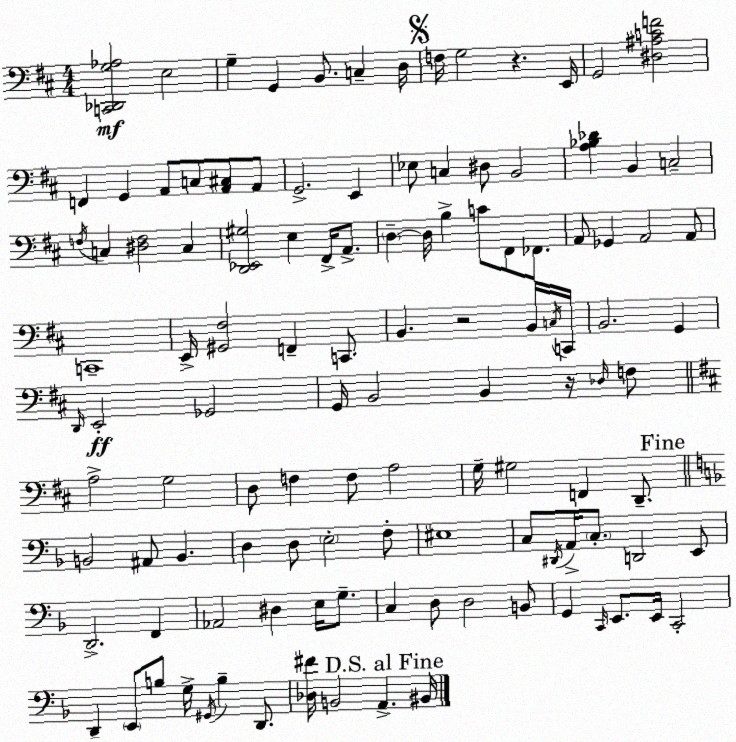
X:1
T:
M:4/4
L:1/8
K:D clef=bass
!mf![=C,,_D,,G,_A,]4 E,4 | !tenuto!G,2 G,,2 B,,3/2 !tenuto!=C,2 D,/2 !segno!| =F,/2 G,4 z3 E,,/2 | G,,4 [^D,^A,=C=F]4 |
=F,,2 G,,2 A,, =C, [A,,^C,] A,, | !accent!G,,6 E,,2 | _E, =C,2 ^D, B,,4 | [A,_B,_D]2 =B,,2 !tenuto!=C,4 |
{/=F,/2} =C,2 [^D,=F,]4 =C,2 | [D,,_E,,^G,]4 =E,2 !accent!F,,/2 !accent!A,,3/2 | !tenuto!D,2- D,/2 !accent!B,2 =C F,, _F,,3/2 | A,, _G,,2 A,,4 A,, |
!tenuto!=C,,8 | !accent!E,,/2 [^G,,F,]4 !tenuto!=F,,2 =C,,3/2 | B,,3 z4 B,,/2 {/=C,/2} =C,,/2 | B,,6 G,,2 |
{D,,/2} !ff!.E,,4 _G,,4 | G,,/2 B,,4 B,,2 z/2 {_D,/2} =F, ||
K:D clef=bass
!accent!A,4 G,4 | D, =F,2 =F, A,4 | !tenuto!G,/2 ^G,4 =F,,2 !tenuto!D,,3/2 "^Fine"||
K:F clef=bass
=B,,4 ^A,, =B,,3 | D,2 D, .E,4 .F, | ^E,8 | C, {/^D,,/2} !accent!A,,/2 .C,3/2 =D,,4 E,, |
!accent!D,,6 F,,2 | _A,,4 ^D,2 E,/2 !tenuto!G,3/2 | C,2 D, D,4 =B,, | G,,2 {C,,/2} E,,3/2 E,,/2 .C,,4 |
!tenuto!D,,2 E,, =B, !accent!G,/2 {/^G,,/2} !tenuto!=B,2 D,,3/2 | [_D,^F]/2 =B,,4 !accent!A,,3 ^B,,/2 "^D.S. al Fine"|]